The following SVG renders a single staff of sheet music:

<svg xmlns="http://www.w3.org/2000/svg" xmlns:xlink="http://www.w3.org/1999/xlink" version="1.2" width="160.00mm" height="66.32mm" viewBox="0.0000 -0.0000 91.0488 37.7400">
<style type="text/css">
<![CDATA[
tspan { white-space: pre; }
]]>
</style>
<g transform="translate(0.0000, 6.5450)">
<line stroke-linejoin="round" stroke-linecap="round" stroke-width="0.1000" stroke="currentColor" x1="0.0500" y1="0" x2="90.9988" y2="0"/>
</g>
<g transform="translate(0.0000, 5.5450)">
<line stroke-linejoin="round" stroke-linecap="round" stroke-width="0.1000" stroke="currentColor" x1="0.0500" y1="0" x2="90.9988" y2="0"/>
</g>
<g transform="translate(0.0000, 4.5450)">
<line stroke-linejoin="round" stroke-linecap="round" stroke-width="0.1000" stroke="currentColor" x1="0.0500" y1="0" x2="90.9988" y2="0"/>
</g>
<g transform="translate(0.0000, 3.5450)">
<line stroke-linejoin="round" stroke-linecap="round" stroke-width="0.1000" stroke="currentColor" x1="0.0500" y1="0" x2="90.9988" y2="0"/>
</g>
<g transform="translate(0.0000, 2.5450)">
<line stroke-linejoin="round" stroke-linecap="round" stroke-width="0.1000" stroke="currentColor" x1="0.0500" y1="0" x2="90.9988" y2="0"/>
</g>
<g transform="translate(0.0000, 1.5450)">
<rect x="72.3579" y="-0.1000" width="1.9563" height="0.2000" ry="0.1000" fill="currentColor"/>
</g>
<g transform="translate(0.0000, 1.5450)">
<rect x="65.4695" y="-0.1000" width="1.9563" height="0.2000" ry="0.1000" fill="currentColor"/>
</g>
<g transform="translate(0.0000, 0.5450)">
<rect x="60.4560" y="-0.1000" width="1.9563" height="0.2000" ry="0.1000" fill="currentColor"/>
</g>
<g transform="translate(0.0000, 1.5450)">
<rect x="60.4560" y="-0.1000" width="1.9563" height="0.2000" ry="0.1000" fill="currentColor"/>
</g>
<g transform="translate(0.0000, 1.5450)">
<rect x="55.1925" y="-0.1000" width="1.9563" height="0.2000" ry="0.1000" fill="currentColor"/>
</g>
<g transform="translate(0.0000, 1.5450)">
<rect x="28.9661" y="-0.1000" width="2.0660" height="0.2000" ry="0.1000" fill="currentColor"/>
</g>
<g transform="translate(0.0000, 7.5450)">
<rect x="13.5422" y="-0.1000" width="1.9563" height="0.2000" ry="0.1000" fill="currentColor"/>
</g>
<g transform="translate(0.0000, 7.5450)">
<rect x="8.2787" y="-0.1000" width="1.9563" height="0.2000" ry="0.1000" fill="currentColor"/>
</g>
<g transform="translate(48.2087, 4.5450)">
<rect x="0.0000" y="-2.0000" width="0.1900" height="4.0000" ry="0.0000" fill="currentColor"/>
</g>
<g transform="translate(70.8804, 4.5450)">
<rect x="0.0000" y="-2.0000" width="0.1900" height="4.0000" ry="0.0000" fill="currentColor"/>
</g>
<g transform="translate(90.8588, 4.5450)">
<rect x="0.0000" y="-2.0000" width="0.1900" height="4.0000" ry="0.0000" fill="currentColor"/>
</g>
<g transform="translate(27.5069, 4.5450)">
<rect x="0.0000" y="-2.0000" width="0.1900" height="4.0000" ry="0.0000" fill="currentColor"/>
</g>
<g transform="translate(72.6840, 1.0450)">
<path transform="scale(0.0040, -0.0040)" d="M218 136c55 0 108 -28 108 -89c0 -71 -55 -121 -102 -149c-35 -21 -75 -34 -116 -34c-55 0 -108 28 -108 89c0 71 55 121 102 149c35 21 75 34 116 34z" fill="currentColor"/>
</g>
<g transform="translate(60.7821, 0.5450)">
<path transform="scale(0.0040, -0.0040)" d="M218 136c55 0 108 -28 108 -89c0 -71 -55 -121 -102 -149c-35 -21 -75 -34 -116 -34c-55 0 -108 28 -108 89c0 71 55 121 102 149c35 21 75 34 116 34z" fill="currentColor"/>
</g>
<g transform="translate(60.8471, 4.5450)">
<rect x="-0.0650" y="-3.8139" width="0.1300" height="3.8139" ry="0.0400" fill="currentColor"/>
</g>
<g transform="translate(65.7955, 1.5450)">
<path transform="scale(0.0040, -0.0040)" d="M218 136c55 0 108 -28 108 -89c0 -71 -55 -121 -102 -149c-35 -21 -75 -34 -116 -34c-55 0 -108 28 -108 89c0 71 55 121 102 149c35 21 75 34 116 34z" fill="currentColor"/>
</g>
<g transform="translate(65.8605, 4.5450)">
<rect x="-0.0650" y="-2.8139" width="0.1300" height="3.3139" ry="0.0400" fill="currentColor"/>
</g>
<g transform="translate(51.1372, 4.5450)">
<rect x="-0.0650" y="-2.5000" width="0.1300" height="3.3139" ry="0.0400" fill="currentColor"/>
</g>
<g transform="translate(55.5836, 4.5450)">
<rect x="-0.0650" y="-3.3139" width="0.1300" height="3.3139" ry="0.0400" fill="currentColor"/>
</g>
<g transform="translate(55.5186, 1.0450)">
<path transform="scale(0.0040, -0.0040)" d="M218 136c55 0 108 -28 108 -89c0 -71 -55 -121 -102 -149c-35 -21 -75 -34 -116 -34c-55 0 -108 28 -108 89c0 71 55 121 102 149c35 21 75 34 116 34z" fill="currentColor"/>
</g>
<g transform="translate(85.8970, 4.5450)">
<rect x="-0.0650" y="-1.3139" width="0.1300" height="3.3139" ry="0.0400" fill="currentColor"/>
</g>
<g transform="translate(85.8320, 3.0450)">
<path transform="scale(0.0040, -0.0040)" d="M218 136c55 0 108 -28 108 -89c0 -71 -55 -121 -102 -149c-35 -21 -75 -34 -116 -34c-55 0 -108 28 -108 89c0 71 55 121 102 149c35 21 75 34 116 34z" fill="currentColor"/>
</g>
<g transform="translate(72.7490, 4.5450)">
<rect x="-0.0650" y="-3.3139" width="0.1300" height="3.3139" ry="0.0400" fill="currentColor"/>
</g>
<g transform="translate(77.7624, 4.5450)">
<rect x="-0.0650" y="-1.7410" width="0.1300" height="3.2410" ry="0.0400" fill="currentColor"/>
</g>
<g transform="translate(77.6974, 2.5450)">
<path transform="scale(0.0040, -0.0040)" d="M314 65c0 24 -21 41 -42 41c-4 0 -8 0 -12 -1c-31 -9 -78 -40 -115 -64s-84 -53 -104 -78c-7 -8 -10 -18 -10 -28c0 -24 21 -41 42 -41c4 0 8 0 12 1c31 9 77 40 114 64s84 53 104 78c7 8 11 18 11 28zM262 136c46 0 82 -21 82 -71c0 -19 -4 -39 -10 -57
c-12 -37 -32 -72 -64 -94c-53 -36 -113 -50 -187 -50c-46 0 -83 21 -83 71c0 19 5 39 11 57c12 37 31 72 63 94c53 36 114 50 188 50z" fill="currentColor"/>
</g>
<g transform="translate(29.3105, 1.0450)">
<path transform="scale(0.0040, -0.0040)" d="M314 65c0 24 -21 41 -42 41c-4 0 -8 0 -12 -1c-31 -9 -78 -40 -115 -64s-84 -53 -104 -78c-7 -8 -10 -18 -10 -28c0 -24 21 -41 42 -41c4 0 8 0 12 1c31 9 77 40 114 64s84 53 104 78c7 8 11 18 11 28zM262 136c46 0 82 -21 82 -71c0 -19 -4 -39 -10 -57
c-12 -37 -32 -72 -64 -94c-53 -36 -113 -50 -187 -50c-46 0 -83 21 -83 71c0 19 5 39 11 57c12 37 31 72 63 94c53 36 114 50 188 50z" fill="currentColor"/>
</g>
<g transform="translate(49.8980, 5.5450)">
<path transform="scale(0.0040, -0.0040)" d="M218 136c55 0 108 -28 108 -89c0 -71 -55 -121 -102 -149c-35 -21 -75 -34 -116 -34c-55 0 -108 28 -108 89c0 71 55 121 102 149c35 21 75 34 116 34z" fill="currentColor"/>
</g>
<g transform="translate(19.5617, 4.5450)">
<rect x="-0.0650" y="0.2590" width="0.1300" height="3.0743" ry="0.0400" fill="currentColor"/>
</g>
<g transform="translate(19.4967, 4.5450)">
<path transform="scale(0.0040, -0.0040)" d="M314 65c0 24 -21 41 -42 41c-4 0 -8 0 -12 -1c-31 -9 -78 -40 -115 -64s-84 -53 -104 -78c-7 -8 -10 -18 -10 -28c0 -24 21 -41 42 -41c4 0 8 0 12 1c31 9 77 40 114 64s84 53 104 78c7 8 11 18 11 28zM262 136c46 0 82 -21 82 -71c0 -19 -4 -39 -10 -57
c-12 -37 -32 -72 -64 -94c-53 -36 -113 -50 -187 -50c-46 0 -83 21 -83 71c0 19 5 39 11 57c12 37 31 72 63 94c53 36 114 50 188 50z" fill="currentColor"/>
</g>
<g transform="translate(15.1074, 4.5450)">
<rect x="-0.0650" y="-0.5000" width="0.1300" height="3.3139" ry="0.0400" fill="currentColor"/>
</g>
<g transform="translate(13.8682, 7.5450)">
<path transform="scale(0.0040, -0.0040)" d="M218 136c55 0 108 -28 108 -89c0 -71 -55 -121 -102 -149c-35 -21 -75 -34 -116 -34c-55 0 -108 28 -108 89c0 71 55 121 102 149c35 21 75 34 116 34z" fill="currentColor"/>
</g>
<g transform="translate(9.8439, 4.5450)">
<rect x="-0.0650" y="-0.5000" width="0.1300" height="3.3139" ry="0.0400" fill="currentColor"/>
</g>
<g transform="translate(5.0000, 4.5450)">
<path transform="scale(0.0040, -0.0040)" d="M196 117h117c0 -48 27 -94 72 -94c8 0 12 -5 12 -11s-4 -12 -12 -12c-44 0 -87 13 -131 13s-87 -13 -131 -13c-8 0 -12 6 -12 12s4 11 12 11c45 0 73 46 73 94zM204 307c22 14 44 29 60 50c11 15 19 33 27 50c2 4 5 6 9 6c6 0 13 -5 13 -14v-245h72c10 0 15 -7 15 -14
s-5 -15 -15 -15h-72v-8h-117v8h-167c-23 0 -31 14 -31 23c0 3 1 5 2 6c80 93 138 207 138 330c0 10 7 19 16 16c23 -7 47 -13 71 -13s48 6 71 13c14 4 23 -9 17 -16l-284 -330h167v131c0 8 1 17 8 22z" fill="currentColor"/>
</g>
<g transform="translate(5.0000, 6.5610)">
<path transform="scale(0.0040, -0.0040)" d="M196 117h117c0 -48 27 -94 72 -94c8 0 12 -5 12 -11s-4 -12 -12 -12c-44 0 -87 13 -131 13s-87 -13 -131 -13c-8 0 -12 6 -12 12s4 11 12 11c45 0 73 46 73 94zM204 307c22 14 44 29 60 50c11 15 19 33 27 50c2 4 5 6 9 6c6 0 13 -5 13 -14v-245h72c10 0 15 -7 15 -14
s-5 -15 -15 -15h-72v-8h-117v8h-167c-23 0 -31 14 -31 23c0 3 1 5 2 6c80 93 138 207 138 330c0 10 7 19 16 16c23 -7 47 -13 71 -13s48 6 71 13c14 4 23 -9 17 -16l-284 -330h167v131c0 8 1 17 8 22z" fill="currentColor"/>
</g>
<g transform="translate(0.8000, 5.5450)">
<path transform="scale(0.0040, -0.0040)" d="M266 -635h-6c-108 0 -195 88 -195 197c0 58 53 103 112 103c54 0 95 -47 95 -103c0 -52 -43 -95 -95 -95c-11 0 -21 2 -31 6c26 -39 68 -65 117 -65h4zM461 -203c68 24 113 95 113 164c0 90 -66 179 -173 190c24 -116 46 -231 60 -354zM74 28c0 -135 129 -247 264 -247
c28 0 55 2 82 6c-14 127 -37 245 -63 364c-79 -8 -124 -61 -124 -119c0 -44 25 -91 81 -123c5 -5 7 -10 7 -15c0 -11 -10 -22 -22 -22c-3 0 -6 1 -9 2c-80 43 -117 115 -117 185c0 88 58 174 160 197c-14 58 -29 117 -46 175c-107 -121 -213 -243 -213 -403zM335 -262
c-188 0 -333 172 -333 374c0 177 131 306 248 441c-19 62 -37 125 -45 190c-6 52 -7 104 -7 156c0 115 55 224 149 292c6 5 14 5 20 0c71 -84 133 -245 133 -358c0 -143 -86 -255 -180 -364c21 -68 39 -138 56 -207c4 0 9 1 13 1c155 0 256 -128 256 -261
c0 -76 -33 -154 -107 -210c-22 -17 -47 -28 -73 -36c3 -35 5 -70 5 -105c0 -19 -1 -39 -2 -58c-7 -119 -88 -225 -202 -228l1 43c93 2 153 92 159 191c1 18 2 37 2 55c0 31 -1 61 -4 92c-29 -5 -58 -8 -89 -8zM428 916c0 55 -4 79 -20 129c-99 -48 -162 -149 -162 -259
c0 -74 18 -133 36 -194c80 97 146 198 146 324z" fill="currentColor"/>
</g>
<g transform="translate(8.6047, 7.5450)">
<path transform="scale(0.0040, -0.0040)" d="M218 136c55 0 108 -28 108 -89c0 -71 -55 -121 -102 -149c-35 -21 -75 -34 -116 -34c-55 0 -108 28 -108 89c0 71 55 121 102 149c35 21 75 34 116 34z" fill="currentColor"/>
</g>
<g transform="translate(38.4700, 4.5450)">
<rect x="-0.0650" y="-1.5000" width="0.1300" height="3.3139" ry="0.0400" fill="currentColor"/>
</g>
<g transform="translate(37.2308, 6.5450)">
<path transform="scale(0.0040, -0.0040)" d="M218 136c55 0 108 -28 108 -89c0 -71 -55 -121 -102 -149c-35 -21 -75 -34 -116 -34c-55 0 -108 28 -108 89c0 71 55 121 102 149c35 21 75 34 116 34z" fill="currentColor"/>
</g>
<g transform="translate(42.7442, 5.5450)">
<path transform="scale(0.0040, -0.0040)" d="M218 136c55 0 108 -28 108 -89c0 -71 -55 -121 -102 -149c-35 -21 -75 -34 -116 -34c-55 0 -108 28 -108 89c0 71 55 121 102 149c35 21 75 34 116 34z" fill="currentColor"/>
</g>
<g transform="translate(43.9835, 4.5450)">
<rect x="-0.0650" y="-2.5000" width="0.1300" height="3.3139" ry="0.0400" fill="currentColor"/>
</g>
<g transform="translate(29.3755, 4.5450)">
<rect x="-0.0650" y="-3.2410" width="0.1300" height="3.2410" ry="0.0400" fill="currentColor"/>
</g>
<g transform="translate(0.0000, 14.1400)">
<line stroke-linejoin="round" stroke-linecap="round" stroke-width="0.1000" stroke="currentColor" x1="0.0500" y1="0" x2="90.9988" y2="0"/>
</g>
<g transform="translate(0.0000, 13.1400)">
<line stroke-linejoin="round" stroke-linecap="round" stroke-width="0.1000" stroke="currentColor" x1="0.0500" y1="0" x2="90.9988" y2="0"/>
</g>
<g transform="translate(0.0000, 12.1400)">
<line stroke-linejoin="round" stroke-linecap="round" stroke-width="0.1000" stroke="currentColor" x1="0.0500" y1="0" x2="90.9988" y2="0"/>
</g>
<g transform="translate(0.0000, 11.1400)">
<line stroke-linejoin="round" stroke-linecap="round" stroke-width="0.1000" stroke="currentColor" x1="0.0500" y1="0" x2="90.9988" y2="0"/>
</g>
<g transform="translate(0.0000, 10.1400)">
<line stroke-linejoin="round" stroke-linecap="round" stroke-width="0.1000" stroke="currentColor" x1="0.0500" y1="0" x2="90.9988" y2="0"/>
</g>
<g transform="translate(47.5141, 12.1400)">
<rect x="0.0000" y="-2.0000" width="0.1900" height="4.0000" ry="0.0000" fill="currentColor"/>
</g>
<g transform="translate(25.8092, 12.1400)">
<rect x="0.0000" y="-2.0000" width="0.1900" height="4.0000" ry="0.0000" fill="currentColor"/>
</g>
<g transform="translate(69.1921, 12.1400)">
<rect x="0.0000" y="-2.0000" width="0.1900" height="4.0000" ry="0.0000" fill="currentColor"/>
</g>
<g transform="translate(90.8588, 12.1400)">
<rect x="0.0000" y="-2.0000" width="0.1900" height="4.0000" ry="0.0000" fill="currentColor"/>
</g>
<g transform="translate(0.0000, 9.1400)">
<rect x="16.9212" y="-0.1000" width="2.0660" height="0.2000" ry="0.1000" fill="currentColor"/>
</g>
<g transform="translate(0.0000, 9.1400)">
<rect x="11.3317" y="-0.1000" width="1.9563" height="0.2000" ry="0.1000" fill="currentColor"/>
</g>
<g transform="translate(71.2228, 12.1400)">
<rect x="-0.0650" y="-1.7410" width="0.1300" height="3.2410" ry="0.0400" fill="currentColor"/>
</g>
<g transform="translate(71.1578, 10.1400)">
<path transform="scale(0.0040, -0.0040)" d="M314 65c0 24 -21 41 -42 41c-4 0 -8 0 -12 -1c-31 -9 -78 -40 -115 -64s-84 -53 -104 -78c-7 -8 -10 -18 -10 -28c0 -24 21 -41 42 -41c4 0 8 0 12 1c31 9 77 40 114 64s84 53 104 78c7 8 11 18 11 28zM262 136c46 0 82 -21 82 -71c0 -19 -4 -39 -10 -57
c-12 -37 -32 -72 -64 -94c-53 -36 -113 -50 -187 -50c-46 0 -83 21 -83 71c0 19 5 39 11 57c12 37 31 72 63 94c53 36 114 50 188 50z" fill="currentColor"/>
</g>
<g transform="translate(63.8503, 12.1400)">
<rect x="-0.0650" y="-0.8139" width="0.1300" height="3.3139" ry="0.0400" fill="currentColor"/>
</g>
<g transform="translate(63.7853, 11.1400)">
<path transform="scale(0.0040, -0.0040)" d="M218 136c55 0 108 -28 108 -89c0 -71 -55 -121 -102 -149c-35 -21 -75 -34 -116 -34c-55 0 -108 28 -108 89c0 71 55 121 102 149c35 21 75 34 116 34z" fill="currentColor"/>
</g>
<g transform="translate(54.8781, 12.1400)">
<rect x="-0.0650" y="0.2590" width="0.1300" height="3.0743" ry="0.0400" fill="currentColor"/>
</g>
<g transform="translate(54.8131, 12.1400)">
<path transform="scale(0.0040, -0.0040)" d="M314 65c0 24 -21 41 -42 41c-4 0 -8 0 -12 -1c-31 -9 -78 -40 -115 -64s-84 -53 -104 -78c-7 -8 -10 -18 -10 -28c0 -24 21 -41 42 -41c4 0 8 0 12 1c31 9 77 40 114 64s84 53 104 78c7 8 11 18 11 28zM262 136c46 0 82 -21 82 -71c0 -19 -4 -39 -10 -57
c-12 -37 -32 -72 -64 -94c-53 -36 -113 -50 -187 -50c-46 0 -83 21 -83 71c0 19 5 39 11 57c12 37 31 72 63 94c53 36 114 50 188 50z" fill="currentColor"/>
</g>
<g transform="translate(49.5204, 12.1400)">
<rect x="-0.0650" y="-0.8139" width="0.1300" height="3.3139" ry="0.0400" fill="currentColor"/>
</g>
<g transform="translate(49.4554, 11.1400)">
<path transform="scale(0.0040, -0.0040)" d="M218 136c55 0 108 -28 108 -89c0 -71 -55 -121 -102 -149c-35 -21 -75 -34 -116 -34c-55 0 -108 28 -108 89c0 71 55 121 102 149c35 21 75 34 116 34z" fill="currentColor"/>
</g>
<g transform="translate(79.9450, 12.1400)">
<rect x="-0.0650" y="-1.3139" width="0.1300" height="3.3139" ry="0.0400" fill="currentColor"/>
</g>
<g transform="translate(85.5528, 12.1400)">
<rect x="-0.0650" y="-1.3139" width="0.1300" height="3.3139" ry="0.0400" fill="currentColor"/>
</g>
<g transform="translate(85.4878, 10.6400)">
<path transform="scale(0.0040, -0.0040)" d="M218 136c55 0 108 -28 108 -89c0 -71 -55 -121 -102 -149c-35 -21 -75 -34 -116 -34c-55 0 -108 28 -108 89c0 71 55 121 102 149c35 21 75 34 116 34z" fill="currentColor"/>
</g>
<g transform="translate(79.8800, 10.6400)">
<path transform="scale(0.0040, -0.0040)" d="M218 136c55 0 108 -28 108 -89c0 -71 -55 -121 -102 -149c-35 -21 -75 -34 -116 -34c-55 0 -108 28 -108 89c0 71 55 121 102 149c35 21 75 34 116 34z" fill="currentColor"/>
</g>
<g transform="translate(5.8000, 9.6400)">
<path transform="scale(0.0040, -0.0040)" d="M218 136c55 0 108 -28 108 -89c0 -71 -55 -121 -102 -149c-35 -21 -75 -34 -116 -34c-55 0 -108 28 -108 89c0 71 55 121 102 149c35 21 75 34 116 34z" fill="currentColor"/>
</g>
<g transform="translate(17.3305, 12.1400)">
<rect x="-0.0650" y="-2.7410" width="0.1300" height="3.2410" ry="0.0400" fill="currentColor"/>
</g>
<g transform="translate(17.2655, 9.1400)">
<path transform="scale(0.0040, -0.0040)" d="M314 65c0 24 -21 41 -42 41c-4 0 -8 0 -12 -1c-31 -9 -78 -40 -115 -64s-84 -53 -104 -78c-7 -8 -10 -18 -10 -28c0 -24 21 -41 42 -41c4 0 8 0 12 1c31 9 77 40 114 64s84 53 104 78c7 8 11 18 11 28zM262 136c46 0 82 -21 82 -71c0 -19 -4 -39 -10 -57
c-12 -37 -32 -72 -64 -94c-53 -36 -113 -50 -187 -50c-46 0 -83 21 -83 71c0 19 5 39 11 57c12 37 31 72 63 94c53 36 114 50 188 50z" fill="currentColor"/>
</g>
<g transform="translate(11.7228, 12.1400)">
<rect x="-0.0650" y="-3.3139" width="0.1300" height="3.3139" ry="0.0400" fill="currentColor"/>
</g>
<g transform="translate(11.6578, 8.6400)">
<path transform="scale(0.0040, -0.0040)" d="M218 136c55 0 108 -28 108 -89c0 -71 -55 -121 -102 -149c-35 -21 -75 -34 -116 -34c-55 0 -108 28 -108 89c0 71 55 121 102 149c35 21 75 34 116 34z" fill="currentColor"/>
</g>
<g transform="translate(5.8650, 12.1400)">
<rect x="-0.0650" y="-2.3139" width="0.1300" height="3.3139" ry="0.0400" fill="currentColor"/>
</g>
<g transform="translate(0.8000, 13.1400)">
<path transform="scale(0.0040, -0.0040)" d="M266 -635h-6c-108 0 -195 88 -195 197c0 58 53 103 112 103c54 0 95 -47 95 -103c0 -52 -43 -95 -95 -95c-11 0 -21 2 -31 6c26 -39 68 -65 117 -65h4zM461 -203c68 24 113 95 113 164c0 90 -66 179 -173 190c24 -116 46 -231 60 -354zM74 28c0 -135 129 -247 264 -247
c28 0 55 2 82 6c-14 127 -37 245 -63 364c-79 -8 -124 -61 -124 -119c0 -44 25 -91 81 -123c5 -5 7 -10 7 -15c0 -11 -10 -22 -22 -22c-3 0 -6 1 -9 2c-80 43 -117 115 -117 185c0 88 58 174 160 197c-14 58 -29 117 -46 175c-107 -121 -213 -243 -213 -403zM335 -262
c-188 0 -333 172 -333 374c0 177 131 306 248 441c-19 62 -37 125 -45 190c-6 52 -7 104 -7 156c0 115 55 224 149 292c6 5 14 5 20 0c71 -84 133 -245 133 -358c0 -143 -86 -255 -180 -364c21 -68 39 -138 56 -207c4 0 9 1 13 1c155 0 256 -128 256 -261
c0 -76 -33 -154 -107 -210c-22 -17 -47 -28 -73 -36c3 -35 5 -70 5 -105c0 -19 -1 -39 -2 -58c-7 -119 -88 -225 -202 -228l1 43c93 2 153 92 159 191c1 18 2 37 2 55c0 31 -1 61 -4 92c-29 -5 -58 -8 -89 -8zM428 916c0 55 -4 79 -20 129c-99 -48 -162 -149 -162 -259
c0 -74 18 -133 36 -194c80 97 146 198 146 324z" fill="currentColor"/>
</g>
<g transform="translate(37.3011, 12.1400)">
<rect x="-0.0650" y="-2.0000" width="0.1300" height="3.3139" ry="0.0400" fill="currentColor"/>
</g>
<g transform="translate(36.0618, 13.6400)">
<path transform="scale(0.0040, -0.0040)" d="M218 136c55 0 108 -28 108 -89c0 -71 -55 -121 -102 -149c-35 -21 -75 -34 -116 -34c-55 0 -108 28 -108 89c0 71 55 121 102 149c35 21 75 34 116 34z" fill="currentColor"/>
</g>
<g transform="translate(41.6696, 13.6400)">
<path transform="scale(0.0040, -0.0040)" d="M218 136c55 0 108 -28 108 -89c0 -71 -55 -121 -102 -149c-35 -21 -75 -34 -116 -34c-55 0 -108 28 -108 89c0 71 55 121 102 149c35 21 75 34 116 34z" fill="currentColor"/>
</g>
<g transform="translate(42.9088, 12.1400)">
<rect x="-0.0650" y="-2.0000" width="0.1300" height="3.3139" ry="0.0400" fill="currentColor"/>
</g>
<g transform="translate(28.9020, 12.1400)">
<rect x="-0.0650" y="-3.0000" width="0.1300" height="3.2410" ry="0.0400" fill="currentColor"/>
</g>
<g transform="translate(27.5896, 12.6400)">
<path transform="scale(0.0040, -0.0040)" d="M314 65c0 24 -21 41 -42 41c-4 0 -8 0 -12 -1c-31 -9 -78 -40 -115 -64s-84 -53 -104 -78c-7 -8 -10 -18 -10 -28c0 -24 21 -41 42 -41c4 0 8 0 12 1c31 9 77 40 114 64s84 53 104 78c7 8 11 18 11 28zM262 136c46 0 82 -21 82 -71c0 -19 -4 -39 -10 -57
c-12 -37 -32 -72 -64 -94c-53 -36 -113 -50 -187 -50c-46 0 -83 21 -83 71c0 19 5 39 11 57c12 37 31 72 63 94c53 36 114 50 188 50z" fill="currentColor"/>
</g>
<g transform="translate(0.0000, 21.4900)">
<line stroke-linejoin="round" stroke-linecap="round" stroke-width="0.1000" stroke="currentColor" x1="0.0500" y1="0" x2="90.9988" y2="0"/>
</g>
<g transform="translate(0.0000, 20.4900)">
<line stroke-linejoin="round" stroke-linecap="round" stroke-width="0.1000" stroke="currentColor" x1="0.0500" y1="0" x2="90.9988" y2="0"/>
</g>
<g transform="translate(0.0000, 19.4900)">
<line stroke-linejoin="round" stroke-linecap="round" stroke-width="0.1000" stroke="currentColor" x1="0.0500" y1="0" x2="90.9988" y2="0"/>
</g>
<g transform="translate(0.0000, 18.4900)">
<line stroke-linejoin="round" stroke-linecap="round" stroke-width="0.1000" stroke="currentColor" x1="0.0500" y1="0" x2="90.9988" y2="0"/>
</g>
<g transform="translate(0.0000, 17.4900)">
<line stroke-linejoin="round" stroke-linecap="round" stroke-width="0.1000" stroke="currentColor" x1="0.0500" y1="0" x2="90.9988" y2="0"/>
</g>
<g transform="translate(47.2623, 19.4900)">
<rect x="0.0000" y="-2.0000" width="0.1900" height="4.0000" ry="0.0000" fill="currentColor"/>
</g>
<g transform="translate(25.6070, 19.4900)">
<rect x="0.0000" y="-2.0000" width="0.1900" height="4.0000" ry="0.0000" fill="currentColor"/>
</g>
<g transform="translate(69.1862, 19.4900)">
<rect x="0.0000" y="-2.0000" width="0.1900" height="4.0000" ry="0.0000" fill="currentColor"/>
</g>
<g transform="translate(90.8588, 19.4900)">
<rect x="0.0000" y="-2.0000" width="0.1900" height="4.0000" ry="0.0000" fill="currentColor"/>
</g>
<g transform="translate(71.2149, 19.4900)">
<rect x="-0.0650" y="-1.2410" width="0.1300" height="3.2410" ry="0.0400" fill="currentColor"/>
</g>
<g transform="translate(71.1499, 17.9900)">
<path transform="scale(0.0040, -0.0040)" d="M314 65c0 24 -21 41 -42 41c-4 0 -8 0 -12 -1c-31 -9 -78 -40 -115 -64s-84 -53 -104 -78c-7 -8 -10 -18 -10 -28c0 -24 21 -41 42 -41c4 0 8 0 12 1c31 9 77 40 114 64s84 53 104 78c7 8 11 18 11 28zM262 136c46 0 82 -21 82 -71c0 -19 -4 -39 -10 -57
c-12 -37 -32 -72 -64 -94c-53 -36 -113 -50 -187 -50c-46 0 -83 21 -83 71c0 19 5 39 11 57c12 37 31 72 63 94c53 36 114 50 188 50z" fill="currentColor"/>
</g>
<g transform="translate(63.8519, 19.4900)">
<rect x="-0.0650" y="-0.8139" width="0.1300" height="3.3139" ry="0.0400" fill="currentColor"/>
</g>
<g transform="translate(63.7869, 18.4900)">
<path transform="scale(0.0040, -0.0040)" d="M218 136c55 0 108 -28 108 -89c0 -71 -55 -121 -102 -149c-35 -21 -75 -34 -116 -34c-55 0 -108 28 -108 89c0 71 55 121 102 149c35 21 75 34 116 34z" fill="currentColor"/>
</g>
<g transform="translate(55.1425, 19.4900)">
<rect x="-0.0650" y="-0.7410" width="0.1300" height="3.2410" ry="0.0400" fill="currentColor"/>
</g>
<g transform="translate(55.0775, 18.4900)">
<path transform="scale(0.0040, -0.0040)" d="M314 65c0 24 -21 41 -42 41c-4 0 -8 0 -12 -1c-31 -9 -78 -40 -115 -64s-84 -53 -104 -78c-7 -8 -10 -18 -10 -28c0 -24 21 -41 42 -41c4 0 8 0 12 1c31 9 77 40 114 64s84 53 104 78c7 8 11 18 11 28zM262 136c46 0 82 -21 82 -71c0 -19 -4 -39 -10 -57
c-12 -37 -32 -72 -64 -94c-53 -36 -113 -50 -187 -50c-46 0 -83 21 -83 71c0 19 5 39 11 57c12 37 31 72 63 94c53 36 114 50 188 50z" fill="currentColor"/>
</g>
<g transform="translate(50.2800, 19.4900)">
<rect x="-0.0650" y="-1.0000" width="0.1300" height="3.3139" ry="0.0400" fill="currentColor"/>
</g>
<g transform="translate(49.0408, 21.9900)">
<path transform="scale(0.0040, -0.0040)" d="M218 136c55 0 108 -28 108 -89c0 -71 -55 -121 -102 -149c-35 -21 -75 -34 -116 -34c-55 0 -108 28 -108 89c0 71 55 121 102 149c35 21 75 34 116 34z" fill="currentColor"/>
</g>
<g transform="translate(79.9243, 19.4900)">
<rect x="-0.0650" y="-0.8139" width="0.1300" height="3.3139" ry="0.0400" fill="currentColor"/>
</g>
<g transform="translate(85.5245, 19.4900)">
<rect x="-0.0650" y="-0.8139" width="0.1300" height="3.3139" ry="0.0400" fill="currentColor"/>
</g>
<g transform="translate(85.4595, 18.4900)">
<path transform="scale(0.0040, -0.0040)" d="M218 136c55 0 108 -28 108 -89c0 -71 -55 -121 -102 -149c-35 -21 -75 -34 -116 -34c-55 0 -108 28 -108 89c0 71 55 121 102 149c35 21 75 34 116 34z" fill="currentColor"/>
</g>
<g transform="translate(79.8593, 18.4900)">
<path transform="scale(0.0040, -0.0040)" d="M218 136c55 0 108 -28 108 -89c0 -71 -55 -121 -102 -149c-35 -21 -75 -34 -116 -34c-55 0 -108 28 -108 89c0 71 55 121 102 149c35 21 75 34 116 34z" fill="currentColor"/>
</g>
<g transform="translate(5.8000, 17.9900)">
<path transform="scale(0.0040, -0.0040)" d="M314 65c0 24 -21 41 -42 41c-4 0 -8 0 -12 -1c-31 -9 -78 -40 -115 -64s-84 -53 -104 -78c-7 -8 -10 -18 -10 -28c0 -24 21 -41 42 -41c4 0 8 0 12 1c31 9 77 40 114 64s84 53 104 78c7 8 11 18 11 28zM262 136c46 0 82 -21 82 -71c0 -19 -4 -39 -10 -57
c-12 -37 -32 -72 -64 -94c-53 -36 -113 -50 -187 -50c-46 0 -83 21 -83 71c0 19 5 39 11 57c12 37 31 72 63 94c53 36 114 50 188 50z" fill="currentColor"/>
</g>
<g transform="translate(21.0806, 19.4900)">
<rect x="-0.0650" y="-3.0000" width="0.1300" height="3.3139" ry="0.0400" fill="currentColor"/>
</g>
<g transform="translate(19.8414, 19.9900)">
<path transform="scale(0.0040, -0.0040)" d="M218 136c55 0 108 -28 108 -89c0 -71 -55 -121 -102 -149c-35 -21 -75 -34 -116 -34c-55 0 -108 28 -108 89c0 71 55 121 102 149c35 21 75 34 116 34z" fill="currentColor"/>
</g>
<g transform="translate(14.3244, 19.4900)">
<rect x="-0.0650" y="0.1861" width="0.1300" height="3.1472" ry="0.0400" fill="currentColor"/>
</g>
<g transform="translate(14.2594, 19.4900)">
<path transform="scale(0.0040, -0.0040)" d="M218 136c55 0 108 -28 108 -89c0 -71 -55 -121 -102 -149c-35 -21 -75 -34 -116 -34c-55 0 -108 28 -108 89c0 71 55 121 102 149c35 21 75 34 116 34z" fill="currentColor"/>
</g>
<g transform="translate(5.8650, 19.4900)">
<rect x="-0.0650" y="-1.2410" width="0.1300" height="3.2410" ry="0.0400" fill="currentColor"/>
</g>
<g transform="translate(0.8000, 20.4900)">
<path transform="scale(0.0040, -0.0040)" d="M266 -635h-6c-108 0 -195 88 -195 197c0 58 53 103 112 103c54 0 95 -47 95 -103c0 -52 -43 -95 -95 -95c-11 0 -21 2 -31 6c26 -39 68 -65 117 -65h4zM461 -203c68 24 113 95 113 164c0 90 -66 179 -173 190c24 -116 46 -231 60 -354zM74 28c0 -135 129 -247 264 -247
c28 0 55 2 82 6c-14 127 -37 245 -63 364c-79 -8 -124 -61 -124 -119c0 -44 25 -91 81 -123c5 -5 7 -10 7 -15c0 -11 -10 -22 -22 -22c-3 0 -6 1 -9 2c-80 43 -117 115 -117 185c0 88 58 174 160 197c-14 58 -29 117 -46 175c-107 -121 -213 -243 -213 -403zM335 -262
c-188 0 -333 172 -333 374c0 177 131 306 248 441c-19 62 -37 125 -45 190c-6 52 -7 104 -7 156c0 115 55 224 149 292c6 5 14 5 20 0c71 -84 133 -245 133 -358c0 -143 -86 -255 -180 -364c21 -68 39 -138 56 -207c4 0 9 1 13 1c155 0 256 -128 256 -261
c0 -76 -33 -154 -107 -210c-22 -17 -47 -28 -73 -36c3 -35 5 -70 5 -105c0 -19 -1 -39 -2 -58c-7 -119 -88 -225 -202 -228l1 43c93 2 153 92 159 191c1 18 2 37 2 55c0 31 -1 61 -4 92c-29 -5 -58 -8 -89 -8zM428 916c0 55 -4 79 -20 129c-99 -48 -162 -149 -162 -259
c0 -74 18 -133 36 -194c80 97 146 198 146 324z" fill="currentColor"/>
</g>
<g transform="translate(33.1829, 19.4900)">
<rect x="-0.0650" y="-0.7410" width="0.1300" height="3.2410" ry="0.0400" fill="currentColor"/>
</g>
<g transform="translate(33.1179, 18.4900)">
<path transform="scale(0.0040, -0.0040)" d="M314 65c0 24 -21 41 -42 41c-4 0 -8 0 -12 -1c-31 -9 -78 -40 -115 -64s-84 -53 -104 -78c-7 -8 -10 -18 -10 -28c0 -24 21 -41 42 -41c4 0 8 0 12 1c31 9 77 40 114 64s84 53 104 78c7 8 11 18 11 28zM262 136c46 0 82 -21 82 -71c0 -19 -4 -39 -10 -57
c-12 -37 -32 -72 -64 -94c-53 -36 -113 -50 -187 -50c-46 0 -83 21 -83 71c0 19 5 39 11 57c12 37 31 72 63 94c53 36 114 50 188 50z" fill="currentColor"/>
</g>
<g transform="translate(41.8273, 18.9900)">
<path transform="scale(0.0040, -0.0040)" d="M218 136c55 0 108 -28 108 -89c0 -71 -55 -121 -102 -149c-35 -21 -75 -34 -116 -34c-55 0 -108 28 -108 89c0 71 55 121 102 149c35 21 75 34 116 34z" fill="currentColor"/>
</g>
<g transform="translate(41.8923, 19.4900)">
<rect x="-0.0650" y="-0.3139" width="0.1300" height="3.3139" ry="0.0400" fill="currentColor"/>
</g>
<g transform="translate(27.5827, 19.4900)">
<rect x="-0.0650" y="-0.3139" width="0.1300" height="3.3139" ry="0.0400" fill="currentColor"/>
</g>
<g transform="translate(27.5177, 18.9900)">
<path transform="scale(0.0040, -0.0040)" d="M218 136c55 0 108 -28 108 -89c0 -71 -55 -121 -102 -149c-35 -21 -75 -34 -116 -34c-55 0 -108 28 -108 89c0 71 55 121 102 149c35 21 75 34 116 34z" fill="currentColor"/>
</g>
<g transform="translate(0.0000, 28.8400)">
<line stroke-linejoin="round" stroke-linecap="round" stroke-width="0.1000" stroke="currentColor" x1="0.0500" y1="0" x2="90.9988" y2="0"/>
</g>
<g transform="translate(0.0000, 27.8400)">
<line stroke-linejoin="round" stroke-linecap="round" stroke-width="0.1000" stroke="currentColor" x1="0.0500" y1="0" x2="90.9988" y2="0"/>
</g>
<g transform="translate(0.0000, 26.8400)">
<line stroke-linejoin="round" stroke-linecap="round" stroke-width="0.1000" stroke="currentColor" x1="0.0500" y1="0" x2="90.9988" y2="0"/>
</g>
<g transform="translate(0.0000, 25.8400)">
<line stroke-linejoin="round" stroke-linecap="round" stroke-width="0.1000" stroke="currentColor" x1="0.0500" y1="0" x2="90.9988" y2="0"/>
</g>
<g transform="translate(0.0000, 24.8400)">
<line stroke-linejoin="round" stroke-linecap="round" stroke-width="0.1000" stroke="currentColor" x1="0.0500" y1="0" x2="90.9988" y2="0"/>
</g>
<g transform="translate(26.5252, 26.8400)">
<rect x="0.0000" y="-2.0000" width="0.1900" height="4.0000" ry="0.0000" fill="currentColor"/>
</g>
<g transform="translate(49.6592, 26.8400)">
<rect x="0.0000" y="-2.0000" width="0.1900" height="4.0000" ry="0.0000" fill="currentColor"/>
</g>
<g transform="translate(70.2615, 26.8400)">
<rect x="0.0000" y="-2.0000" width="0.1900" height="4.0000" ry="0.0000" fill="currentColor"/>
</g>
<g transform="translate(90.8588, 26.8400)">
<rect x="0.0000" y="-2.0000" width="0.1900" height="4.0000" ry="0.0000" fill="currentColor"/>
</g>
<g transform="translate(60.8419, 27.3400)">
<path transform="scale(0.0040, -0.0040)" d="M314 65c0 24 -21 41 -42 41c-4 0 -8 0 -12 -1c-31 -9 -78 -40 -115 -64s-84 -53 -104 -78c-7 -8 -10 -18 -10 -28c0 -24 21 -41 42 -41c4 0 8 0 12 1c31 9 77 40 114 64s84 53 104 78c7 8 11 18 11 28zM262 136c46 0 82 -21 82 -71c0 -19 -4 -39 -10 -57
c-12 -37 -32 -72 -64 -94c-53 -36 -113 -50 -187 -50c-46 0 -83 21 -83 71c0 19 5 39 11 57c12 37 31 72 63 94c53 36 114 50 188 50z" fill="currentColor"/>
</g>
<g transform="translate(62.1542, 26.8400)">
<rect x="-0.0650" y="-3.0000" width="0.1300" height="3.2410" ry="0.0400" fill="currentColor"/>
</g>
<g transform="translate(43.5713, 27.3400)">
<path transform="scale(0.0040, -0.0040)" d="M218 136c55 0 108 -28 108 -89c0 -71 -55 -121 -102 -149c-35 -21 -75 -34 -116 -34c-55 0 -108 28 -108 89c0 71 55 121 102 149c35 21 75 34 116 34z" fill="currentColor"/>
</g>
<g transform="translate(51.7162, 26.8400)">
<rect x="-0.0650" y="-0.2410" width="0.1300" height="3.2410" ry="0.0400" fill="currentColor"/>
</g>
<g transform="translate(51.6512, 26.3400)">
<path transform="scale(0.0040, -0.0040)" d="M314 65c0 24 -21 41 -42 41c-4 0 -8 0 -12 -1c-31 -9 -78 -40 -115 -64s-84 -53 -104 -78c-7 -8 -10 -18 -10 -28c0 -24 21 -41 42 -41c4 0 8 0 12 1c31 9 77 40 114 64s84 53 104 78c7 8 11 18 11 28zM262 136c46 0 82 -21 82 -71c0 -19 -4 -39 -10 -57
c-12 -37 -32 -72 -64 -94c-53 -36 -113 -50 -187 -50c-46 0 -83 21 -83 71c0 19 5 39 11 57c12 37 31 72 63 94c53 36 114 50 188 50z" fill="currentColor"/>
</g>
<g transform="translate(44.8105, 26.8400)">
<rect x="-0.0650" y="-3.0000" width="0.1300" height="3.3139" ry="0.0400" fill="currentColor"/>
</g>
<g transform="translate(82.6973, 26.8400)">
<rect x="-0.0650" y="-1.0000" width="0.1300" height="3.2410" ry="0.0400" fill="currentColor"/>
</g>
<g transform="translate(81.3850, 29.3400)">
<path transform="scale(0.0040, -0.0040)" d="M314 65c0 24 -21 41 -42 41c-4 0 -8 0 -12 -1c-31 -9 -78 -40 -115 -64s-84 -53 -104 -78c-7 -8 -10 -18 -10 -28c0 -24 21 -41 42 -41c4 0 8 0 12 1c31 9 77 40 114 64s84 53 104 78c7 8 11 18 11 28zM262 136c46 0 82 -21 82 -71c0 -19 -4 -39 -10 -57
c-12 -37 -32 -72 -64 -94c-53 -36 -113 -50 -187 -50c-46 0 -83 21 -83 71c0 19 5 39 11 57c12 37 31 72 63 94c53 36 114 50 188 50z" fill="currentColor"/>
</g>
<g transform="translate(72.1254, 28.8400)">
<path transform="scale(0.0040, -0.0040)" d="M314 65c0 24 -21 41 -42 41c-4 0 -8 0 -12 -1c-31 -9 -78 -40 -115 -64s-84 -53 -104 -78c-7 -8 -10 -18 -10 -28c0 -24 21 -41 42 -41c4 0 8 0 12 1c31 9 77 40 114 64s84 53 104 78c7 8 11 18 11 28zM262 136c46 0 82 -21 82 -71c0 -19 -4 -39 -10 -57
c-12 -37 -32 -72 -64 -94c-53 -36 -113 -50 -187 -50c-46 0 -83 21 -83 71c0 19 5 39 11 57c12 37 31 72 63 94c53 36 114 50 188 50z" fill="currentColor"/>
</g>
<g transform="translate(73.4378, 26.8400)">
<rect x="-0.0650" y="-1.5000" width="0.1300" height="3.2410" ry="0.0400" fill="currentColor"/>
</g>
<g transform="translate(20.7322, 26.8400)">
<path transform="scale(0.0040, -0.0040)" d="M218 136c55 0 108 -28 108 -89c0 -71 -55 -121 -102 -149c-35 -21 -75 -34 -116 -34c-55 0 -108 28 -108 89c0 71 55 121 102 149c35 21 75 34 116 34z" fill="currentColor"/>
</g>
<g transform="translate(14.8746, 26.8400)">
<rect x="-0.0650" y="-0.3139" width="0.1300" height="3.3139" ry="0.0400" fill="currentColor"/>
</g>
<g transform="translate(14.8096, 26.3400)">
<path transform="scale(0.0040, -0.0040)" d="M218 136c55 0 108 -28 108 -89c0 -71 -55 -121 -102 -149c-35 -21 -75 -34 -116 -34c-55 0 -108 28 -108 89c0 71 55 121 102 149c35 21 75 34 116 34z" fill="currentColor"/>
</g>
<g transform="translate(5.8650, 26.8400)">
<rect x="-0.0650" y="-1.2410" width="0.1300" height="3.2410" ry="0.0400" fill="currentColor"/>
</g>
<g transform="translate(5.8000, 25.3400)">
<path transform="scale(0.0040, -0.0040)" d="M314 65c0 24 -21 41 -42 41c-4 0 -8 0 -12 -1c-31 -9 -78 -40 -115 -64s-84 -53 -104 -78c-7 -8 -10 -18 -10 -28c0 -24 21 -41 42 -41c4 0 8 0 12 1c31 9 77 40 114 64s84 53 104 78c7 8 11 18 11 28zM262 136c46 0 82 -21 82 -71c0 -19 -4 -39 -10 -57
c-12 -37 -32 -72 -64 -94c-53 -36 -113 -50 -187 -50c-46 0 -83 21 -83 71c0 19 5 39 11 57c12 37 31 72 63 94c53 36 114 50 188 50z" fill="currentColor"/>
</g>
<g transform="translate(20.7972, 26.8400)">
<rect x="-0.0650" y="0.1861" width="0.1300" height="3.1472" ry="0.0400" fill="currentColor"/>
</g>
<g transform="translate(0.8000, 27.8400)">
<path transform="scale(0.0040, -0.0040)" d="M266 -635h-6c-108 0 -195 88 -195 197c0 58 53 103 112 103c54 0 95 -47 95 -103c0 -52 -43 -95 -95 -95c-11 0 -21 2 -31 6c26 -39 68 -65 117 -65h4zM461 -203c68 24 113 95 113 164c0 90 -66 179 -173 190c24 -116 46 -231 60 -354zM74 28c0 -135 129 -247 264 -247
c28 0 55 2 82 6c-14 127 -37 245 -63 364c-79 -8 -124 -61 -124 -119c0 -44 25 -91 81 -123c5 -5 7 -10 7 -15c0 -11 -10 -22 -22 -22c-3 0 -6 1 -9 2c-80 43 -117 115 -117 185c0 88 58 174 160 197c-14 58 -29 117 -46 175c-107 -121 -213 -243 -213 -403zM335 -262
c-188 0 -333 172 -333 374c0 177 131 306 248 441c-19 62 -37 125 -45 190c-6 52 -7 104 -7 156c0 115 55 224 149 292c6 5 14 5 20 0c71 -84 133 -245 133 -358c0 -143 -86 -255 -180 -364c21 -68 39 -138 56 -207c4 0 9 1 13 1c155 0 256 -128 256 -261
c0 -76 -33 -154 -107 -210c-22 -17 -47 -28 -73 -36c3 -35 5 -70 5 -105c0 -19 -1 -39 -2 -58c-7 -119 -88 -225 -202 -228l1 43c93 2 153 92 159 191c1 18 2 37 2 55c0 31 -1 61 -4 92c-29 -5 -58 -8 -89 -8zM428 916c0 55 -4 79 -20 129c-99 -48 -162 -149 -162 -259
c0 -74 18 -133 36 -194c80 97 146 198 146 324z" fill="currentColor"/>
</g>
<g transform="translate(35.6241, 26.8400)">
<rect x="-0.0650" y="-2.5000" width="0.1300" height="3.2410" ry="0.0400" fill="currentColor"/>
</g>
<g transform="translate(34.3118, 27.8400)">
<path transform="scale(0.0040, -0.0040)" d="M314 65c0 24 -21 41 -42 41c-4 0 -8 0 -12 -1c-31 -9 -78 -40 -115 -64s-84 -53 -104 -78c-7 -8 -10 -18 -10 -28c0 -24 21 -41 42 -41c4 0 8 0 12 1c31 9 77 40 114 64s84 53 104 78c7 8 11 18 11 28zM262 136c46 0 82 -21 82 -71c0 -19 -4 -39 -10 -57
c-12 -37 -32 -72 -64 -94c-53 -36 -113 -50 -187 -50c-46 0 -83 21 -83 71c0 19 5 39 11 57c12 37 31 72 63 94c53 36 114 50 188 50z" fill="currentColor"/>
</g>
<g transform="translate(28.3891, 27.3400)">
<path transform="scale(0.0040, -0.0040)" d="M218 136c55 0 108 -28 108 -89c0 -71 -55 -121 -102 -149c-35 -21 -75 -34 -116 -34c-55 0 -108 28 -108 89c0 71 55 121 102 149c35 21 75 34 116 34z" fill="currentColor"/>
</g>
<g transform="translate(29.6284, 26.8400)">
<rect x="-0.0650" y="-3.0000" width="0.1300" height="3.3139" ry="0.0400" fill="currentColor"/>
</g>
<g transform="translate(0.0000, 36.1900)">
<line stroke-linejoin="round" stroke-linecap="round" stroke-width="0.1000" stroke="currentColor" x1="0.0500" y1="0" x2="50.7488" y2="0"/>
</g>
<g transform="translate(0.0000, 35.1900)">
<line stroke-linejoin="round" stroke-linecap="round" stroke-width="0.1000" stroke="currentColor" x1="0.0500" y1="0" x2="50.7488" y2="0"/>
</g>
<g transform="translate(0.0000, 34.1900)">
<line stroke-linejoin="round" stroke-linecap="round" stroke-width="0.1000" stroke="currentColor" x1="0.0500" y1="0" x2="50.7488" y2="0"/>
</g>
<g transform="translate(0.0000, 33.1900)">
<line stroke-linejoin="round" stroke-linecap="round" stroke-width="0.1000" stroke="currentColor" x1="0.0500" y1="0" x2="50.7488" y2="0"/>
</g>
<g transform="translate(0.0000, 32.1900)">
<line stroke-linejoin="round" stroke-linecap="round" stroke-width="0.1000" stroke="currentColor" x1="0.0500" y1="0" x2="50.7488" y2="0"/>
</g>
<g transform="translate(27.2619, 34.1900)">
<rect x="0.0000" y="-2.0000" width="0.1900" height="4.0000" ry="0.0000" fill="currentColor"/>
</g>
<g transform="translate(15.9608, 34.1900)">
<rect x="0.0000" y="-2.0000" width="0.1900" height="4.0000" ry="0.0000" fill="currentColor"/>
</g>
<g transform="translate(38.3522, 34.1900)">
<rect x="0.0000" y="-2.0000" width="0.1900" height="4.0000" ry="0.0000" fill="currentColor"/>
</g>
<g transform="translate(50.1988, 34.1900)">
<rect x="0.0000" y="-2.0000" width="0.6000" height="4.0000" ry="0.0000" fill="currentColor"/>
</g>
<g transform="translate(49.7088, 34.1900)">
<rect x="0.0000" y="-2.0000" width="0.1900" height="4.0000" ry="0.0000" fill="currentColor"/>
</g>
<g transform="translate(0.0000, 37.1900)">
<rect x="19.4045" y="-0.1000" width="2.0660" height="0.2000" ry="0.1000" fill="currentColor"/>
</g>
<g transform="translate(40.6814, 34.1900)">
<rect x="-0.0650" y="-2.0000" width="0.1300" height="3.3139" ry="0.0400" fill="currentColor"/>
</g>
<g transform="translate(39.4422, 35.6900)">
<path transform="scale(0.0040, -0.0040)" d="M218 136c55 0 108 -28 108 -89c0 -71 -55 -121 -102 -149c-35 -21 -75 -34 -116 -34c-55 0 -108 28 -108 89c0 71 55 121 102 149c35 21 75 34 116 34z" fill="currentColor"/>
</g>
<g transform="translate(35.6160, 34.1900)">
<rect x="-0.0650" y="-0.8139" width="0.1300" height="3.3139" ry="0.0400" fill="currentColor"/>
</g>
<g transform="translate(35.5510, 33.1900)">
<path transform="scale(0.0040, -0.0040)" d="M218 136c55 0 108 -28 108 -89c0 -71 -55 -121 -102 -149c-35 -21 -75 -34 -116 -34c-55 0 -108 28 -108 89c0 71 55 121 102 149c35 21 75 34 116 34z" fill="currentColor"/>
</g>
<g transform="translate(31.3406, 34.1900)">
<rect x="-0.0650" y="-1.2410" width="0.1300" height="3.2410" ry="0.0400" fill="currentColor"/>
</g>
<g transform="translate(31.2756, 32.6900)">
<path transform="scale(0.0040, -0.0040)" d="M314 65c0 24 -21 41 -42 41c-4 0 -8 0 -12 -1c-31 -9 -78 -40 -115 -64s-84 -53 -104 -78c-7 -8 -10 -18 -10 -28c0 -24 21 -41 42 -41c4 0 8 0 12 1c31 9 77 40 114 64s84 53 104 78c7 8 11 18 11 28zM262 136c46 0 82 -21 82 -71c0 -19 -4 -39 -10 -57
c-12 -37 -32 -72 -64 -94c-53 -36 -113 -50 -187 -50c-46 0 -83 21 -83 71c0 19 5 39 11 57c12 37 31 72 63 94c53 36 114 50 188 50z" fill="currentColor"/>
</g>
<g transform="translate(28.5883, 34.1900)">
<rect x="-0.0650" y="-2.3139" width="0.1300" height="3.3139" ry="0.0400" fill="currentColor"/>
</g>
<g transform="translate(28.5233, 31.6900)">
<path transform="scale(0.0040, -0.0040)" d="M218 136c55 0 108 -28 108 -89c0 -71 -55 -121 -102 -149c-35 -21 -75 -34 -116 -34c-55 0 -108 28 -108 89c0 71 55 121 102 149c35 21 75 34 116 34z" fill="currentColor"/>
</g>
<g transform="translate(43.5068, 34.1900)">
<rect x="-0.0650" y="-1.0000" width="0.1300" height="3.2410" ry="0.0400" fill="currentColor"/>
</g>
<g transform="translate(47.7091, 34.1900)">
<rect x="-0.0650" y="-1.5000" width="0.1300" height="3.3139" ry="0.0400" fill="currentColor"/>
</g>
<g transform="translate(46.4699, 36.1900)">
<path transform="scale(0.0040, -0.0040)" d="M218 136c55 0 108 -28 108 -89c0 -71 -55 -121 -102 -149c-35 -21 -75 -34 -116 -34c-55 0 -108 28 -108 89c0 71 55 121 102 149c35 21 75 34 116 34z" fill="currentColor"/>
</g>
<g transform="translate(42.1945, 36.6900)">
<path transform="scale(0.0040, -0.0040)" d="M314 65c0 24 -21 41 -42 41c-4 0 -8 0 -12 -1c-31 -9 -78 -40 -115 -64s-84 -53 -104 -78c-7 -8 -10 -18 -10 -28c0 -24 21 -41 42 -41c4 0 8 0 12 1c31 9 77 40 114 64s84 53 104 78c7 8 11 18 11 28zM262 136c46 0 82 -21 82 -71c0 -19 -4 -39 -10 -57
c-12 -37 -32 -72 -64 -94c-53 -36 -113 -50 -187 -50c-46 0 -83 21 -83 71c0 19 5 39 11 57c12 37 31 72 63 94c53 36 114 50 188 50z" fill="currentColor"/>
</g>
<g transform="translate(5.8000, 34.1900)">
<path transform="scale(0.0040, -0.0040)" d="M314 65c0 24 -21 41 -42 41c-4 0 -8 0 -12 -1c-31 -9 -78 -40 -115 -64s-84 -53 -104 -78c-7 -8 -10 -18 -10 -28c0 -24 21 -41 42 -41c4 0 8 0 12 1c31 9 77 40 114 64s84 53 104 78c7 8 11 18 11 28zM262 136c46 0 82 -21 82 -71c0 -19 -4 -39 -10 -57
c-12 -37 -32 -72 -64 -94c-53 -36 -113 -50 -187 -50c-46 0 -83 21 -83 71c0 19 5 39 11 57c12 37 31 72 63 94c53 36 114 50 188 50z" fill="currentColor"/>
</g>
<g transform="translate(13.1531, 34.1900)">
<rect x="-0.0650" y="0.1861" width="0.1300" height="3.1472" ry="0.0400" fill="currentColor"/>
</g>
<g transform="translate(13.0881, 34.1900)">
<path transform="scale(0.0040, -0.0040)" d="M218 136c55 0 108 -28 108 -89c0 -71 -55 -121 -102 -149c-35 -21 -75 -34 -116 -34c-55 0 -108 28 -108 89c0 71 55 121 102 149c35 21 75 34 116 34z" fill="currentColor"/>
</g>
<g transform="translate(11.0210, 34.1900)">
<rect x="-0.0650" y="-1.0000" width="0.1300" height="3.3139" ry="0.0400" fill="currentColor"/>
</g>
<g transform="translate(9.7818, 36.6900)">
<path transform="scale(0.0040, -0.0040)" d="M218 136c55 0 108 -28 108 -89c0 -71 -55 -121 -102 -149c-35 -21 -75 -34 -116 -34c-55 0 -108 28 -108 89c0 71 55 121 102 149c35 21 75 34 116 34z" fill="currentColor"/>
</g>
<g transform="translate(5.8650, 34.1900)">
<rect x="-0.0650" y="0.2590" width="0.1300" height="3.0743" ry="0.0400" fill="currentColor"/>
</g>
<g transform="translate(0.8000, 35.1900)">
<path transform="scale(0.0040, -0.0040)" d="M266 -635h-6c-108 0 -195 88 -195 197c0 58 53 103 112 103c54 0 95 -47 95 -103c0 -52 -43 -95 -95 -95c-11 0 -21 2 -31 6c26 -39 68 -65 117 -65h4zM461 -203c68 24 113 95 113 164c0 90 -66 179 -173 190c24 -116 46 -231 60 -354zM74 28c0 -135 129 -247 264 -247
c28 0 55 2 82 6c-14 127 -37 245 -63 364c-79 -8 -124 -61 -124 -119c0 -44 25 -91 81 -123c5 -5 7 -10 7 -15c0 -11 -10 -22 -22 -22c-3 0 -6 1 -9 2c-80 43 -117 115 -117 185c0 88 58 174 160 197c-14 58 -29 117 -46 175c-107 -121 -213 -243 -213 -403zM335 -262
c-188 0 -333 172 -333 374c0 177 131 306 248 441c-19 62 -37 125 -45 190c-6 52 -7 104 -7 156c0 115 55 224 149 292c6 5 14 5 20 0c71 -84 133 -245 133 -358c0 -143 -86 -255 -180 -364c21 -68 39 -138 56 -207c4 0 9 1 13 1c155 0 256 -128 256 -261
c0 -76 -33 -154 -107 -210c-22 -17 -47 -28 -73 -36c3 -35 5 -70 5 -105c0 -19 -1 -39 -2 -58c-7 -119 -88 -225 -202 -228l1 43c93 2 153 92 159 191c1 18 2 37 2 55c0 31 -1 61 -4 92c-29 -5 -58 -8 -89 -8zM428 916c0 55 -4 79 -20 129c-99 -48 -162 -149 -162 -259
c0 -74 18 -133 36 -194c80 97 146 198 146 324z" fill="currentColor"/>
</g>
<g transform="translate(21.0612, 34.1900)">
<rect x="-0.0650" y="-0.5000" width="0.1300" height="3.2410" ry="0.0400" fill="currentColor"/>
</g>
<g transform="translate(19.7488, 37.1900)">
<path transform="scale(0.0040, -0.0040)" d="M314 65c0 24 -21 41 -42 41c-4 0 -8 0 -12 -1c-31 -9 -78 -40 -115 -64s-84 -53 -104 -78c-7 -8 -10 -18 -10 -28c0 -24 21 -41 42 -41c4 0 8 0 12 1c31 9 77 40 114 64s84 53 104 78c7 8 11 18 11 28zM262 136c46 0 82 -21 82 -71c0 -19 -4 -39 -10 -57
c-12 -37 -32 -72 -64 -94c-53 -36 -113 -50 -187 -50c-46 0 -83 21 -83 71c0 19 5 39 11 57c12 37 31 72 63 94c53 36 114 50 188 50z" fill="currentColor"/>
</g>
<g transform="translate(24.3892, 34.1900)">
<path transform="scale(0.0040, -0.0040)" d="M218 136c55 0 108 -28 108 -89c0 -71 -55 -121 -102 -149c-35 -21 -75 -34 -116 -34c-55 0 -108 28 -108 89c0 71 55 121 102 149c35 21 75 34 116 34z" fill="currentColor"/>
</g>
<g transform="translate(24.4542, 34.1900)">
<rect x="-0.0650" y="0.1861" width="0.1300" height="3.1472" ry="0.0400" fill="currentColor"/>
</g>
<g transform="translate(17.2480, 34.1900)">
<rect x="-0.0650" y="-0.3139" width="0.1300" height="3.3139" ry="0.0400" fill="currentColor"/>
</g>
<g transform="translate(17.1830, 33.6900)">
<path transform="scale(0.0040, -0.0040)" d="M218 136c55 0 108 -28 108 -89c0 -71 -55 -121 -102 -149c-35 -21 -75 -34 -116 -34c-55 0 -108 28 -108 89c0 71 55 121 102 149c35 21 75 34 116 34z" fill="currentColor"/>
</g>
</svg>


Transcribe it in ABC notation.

X:1
T:
M:4/4
L:1/8
K:C
C2 C2 B4 | b4 E2 G2 | G2 b2 c'2 a2 | b2 f4 e2 |
g2 b2 a4 | A4 F2 F2 | d2 B4 d2 | f4 e2 e2 |
e4 B2 A2 | c2 d4 c2 | D2 d4 d2 | e4 d2 d2 |
e4 c2 B2 | A2 G4 A2 | c4 A4 | E4 D4 |
B4 D2 B2 | c2 C4 B2 | g2 e4 d2 | F2 D4 E2 |]